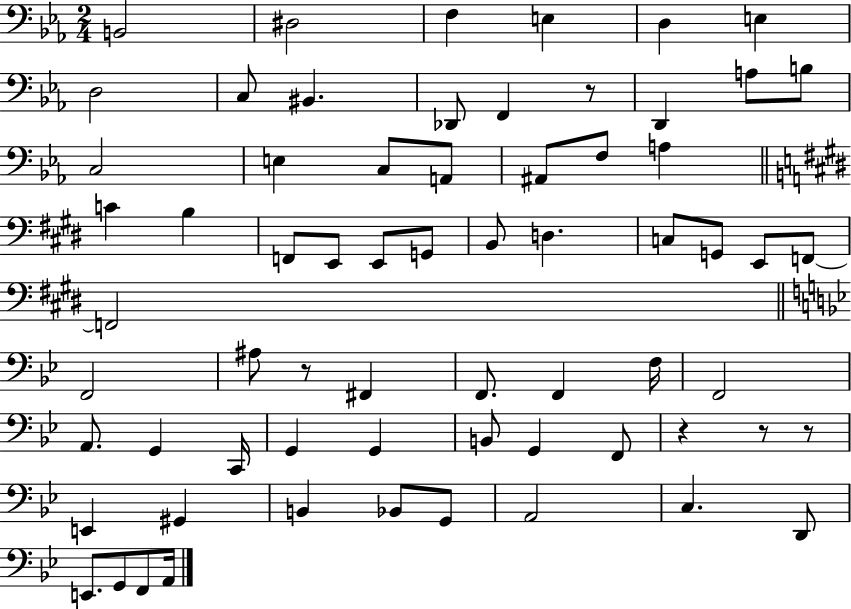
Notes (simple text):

B2/h D#3/h F3/q E3/q D3/q E3/q D3/h C3/e B#2/q. Db2/e F2/q R/e D2/q A3/e B3/e C3/h E3/q C3/e A2/e A#2/e F3/e A3/q C4/q B3/q F2/e E2/e E2/e G2/e B2/e D3/q. C3/e G2/e E2/e F2/e F2/h F2/h A#3/e R/e F#2/q F2/e. F2/q F3/s F2/h A2/e. G2/q C2/s G2/q G2/q B2/e G2/q F2/e R/q R/e R/e E2/q G#2/q B2/q Bb2/e G2/e A2/h C3/q. D2/e E2/e. G2/e F2/e A2/s